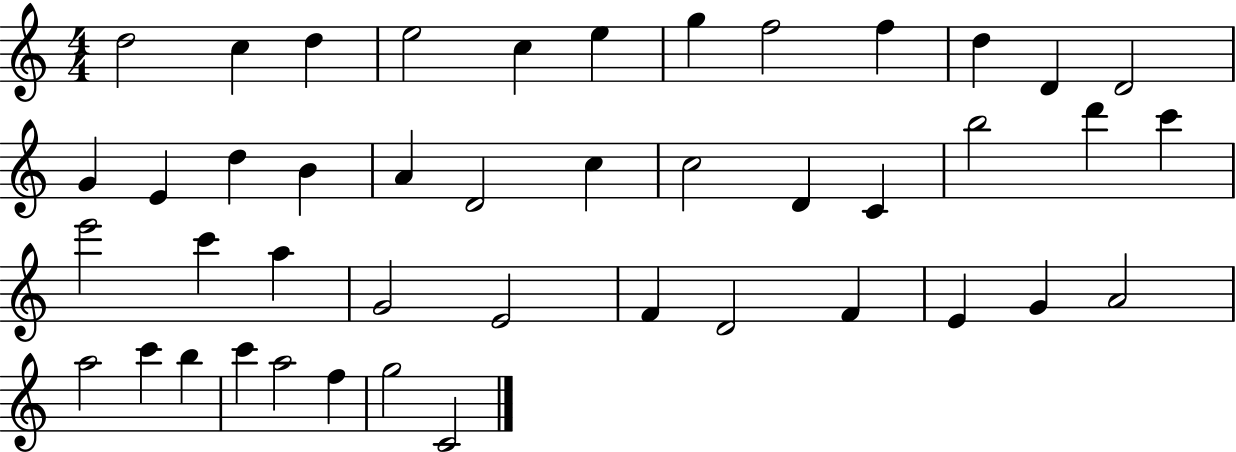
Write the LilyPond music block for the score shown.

{
  \clef treble
  \numericTimeSignature
  \time 4/4
  \key c \major
  d''2 c''4 d''4 | e''2 c''4 e''4 | g''4 f''2 f''4 | d''4 d'4 d'2 | \break g'4 e'4 d''4 b'4 | a'4 d'2 c''4 | c''2 d'4 c'4 | b''2 d'''4 c'''4 | \break e'''2 c'''4 a''4 | g'2 e'2 | f'4 d'2 f'4 | e'4 g'4 a'2 | \break a''2 c'''4 b''4 | c'''4 a''2 f''4 | g''2 c'2 | \bar "|."
}